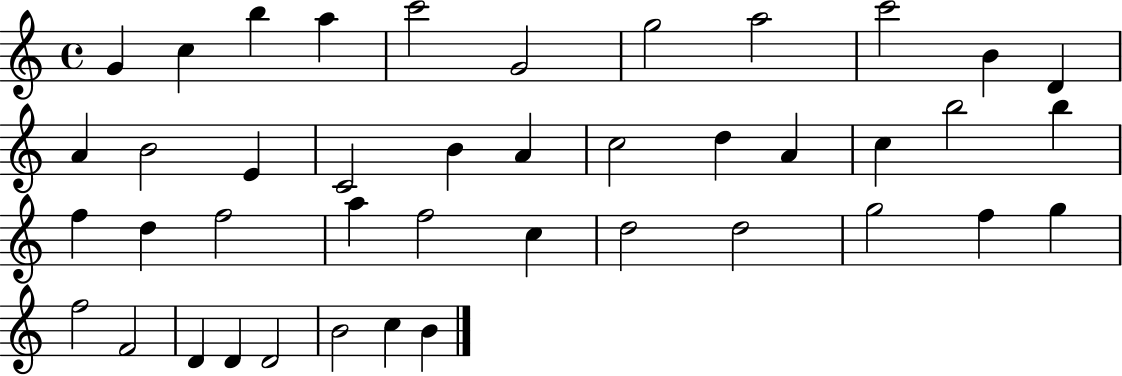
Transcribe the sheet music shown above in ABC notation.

X:1
T:
M:C
L:1/8
K:C
G2 c2 b2 a2 | c'4 G4 | g4 a4 | c'4 B2 D2 |
A2 B4 E2 | C4 B2 A2 | c4 d2 A2 | c2 b4 b2 |
f2 d2 f4 | a2 f4 c2 | d4 d4 | g4 f2 g2 |
f4 F4 | D2 D2 D4 | B4 c2 B2 |]